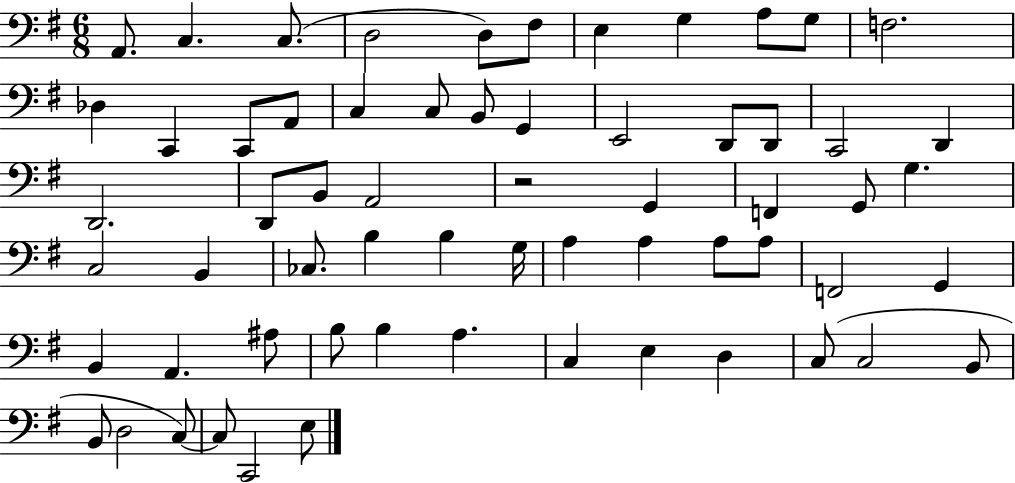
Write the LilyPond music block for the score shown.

{
  \clef bass
  \numericTimeSignature
  \time 6/8
  \key g \major
  a,8. c4. c8.( | d2 d8) fis8 | e4 g4 a8 g8 | f2. | \break des4 c,4 c,8 a,8 | c4 c8 b,8 g,4 | e,2 d,8 d,8 | c,2 d,4 | \break d,2. | d,8 b,8 a,2 | r2 g,4 | f,4 g,8 g4. | \break c2 b,4 | ces8. b4 b4 g16 | a4 a4 a8 a8 | f,2 g,4 | \break b,4 a,4. ais8 | b8 b4 a4. | c4 e4 d4 | c8( c2 b,8 | \break b,8 d2 c8~) | c8 c,2 e8 | \bar "|."
}